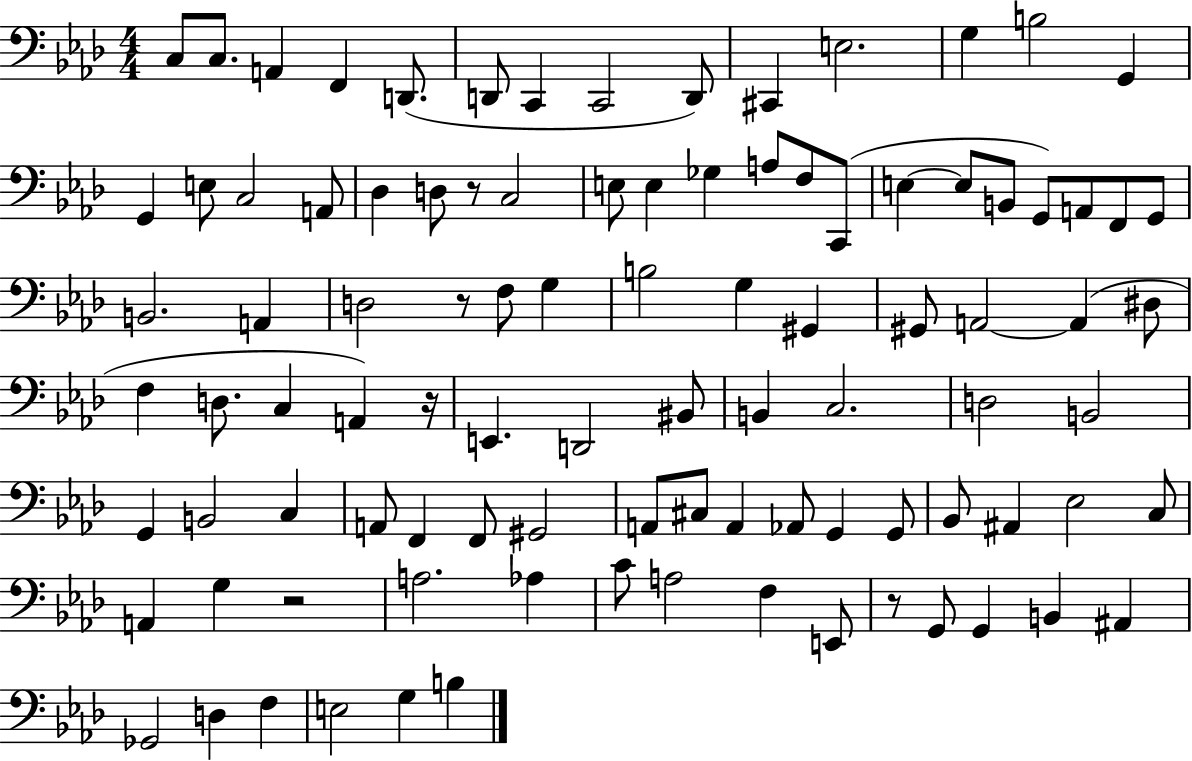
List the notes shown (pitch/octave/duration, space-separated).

C3/e C3/e. A2/q F2/q D2/e. D2/e C2/q C2/h D2/e C#2/q E3/h. G3/q B3/h G2/q G2/q E3/e C3/h A2/e Db3/q D3/e R/e C3/h E3/e E3/q Gb3/q A3/e F3/e C2/e E3/q E3/e B2/e G2/e A2/e F2/e G2/e B2/h. A2/q D3/h R/e F3/e G3/q B3/h G3/q G#2/q G#2/e A2/h A2/q D#3/e F3/q D3/e. C3/q A2/q R/s E2/q. D2/h B#2/e B2/q C3/h. D3/h B2/h G2/q B2/h C3/q A2/e F2/q F2/e G#2/h A2/e C#3/e A2/q Ab2/e G2/q G2/e Bb2/e A#2/q Eb3/h C3/e A2/q G3/q R/h A3/h. Ab3/q C4/e A3/h F3/q E2/e R/e G2/e G2/q B2/q A#2/q Gb2/h D3/q F3/q E3/h G3/q B3/q